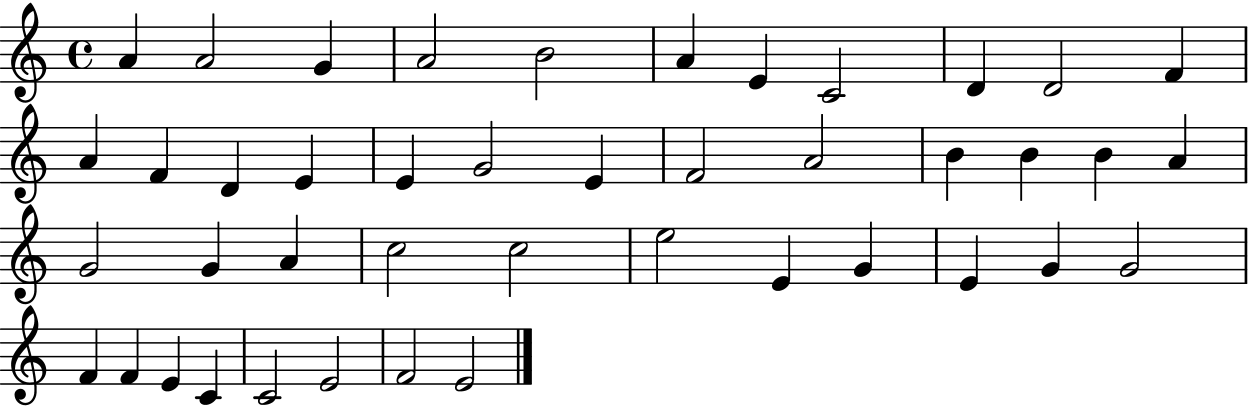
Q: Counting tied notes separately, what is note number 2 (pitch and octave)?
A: A4